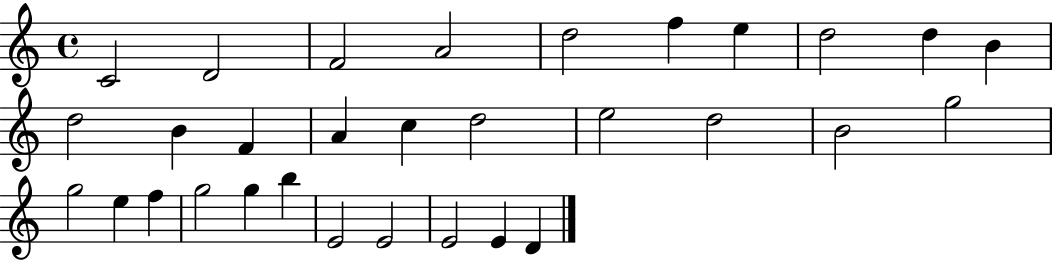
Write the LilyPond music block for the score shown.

{
  \clef treble
  \time 4/4
  \defaultTimeSignature
  \key c \major
  c'2 d'2 | f'2 a'2 | d''2 f''4 e''4 | d''2 d''4 b'4 | \break d''2 b'4 f'4 | a'4 c''4 d''2 | e''2 d''2 | b'2 g''2 | \break g''2 e''4 f''4 | g''2 g''4 b''4 | e'2 e'2 | e'2 e'4 d'4 | \break \bar "|."
}